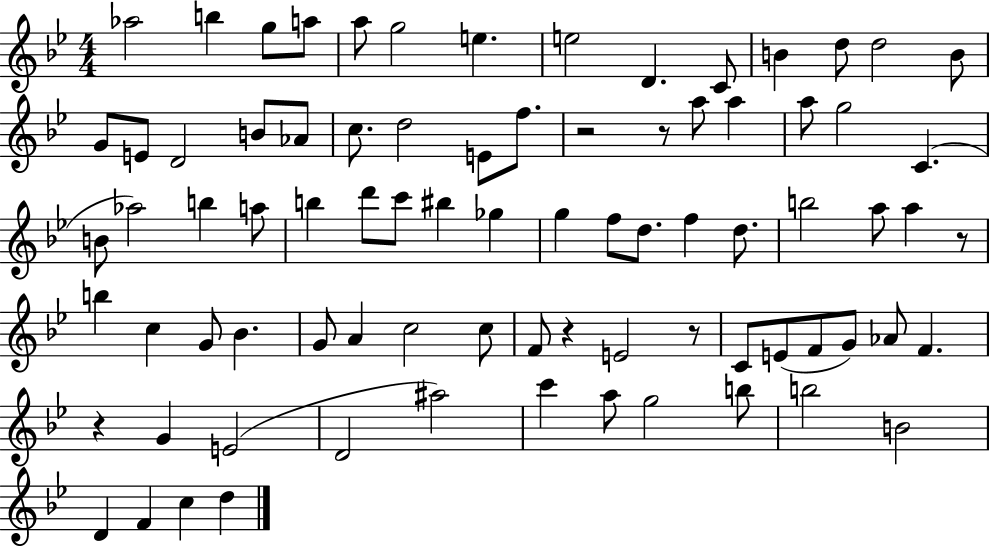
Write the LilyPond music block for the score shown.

{
  \clef treble
  \numericTimeSignature
  \time 4/4
  \key bes \major
  aes''2 b''4 g''8 a''8 | a''8 g''2 e''4. | e''2 d'4. c'8 | b'4 d''8 d''2 b'8 | \break g'8 e'8 d'2 b'8 aes'8 | c''8. d''2 e'8 f''8. | r2 r8 a''8 a''4 | a''8 g''2 c'4.( | \break b'8 aes''2) b''4 a''8 | b''4 d'''8 c'''8 bis''4 ges''4 | g''4 f''8 d''8. f''4 d''8. | b''2 a''8 a''4 r8 | \break b''4 c''4 g'8 bes'4. | g'8 a'4 c''2 c''8 | f'8 r4 e'2 r8 | c'8 e'8( f'8 g'8) aes'8 f'4. | \break r4 g'4 e'2( | d'2 ais''2) | c'''4 a''8 g''2 b''8 | b''2 b'2 | \break d'4 f'4 c''4 d''4 | \bar "|."
}